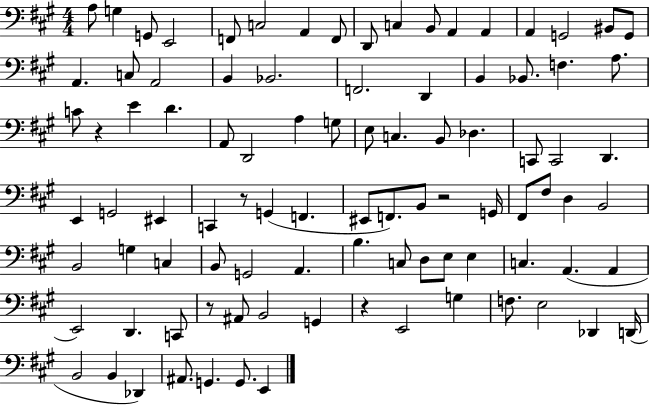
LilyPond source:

{
  \clef bass
  \numericTimeSignature
  \time 4/4
  \key a \major
  a8 g4 g,8 e,2 | f,8 c2 a,4 f,8 | d,8 c4 b,8 a,4 a,4 | a,4 g,2 bis,8 g,8 | \break a,4. c8 a,2 | b,4 bes,2. | f,2. d,4 | b,4 bes,8. f4. a8. | \break c'8 r4 e'4 d'4. | a,8 d,2 a4 g8 | e8 c4. b,8 des4. | c,8 c,2 d,4. | \break e,4 g,2 eis,4 | c,4 r8 g,4( f,4. | eis,8 f,8.) b,8 r2 g,16 | fis,8 fis8 d4 b,2 | \break b,2 g4 c4 | b,8 g,2 a,4. | b4. c8 d8 e8 e4 | c4. a,4.( a,4 | \break e,2) d,4. c,8 | r8 ais,8 b,2 g,4 | r4 e,2 g4 | f8. e2 des,4 d,16( | \break b,2 b,4 des,4) | ais,8. g,4. g,8. e,4 | \bar "|."
}